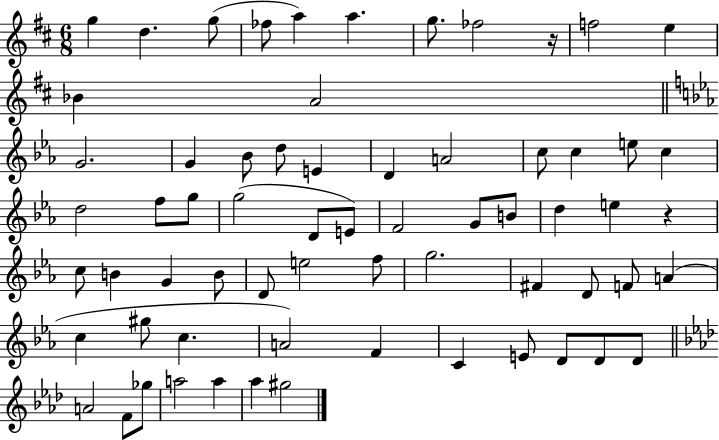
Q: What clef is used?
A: treble